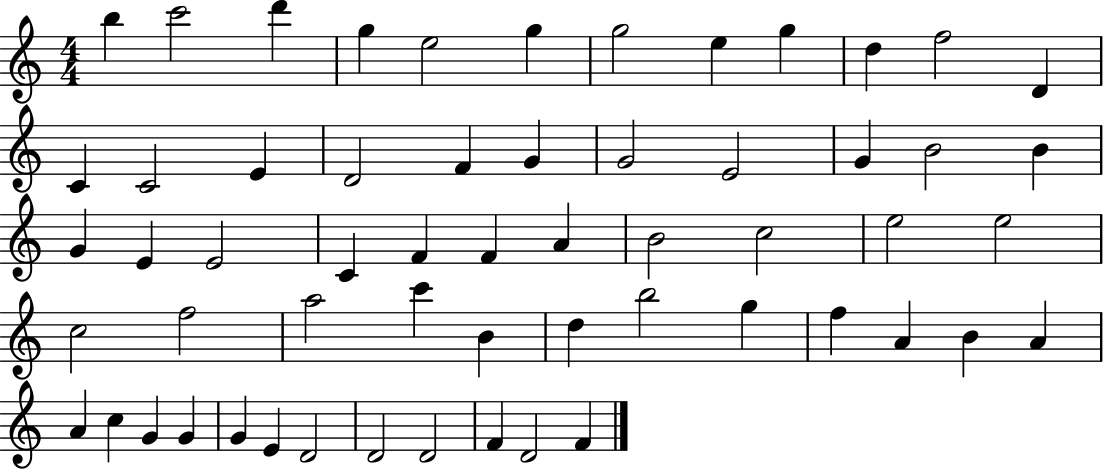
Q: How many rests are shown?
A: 0